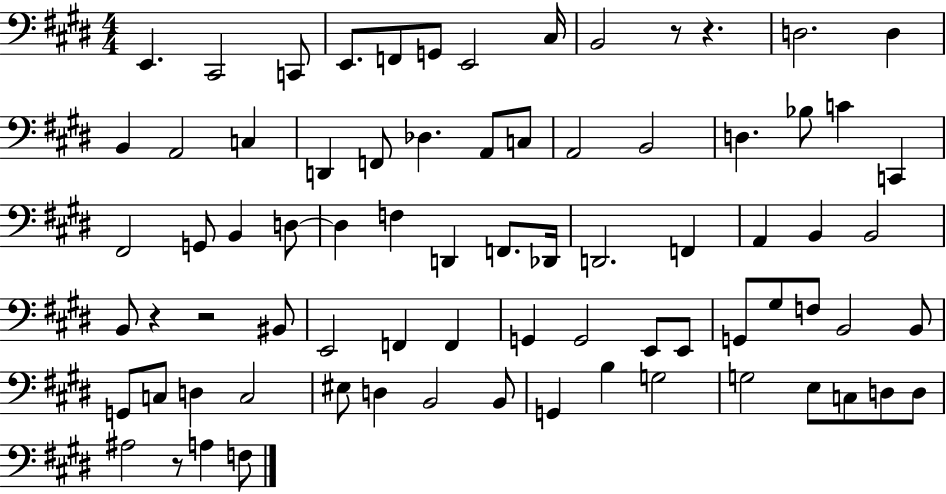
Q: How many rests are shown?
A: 5